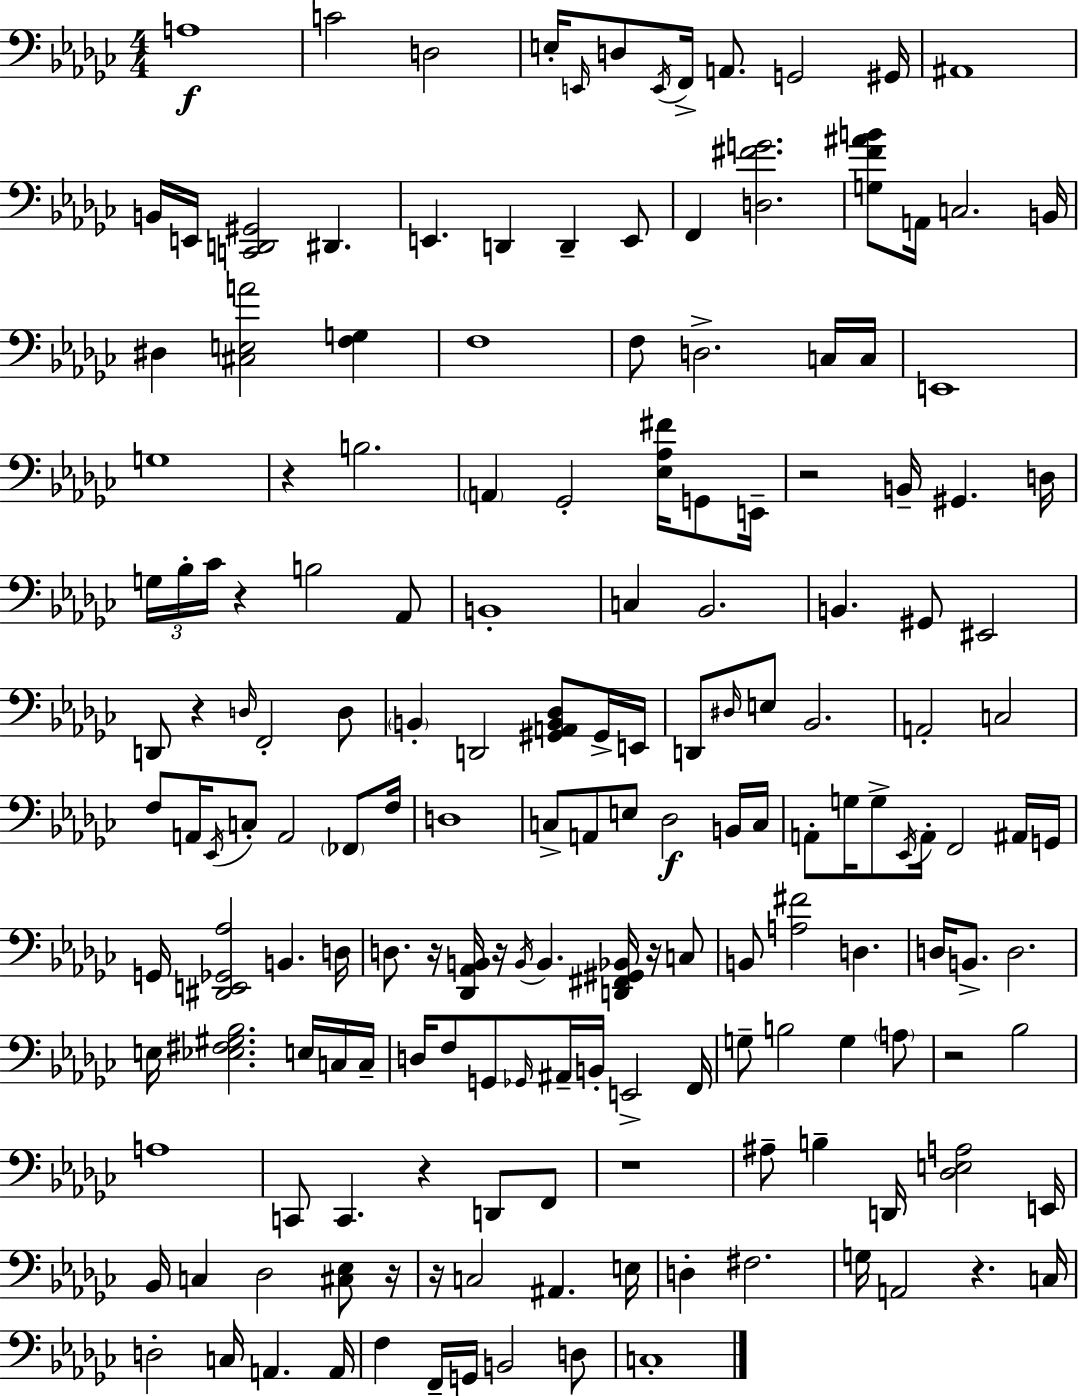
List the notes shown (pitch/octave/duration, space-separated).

A3/w C4/h D3/h E3/s {E2/s} D3/e {E2/s} F2/s A2/e. G2/h G#2/s A#2/w B2/s E2/s [C2,D2,G#2]/h D#2/q. E2/q. D2/q D2/q E2/e F2/q [D3,F#4,G4]/h. [G3,F4,A#4,B4]/e A2/s C3/h. B2/s D#3/q [C#3,E3,A4]/h [F3,G3]/q F3/w F3/e D3/h. C3/s C3/s E2/w G3/w R/q B3/h. A2/q Gb2/h [Eb3,Ab3,F#4]/s G2/e E2/s R/h B2/s G#2/q. D3/s 3(G3/s Bb3/s Cb4/s) R/q B3/h Ab2/e B2/w C3/q Bb2/h. B2/q. G#2/e E#2/h D2/e R/q {D3/s} F2/h D3/e B2/q D2/h [G#2,A2,B2,Db3]/e G#2/s E2/s D2/e {D#3/s} E3/e Bb2/h. A2/h C3/h F3/e A2/s {Eb2/s} C3/e A2/h Fb2/e F3/s D3/w C3/e A2/e E3/e Db3/h B2/s C3/s A2/e G3/s G3/e {Eb2/s} A2/s F2/h A#2/s G2/s G2/s [D#2,E2,Gb2,Ab3]/h B2/q. D3/s D3/e. R/s [Db2,Ab2,B2]/s R/s {B2/s} B2/q. [D2,F#2,G#2,Bb2]/s R/s C3/e B2/e [A3,F#4]/h D3/q. D3/s B2/e. D3/h. E3/s [Eb3,F#3,G#3,Bb3]/h. E3/s C3/s C3/s D3/s F3/e G2/e {Gb2/s} A#2/s B2/s E2/h F2/s G3/e B3/h G3/q A3/e R/h Bb3/h A3/w C2/e C2/q. R/q D2/e F2/e R/w A#3/e B3/q D2/s [Db3,E3,A3]/h E2/s Bb2/s C3/q Db3/h [C#3,Eb3]/e R/s R/s C3/h A#2/q. E3/s D3/q F#3/h. G3/s A2/h R/q. C3/s D3/h C3/s A2/q. A2/s F3/q F2/s G2/s B2/h D3/e C3/w